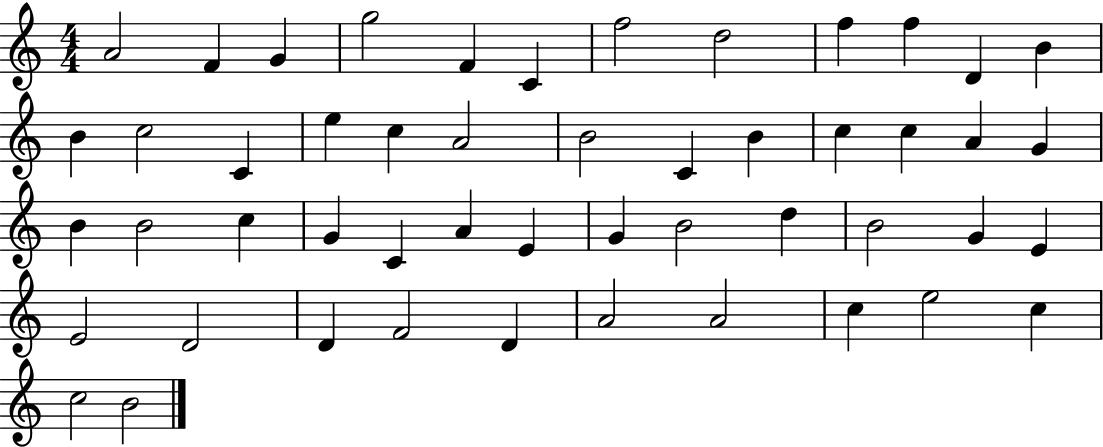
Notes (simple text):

A4/h F4/q G4/q G5/h F4/q C4/q F5/h D5/h F5/q F5/q D4/q B4/q B4/q C5/h C4/q E5/q C5/q A4/h B4/h C4/q B4/q C5/q C5/q A4/q G4/q B4/q B4/h C5/q G4/q C4/q A4/q E4/q G4/q B4/h D5/q B4/h G4/q E4/q E4/h D4/h D4/q F4/h D4/q A4/h A4/h C5/q E5/h C5/q C5/h B4/h